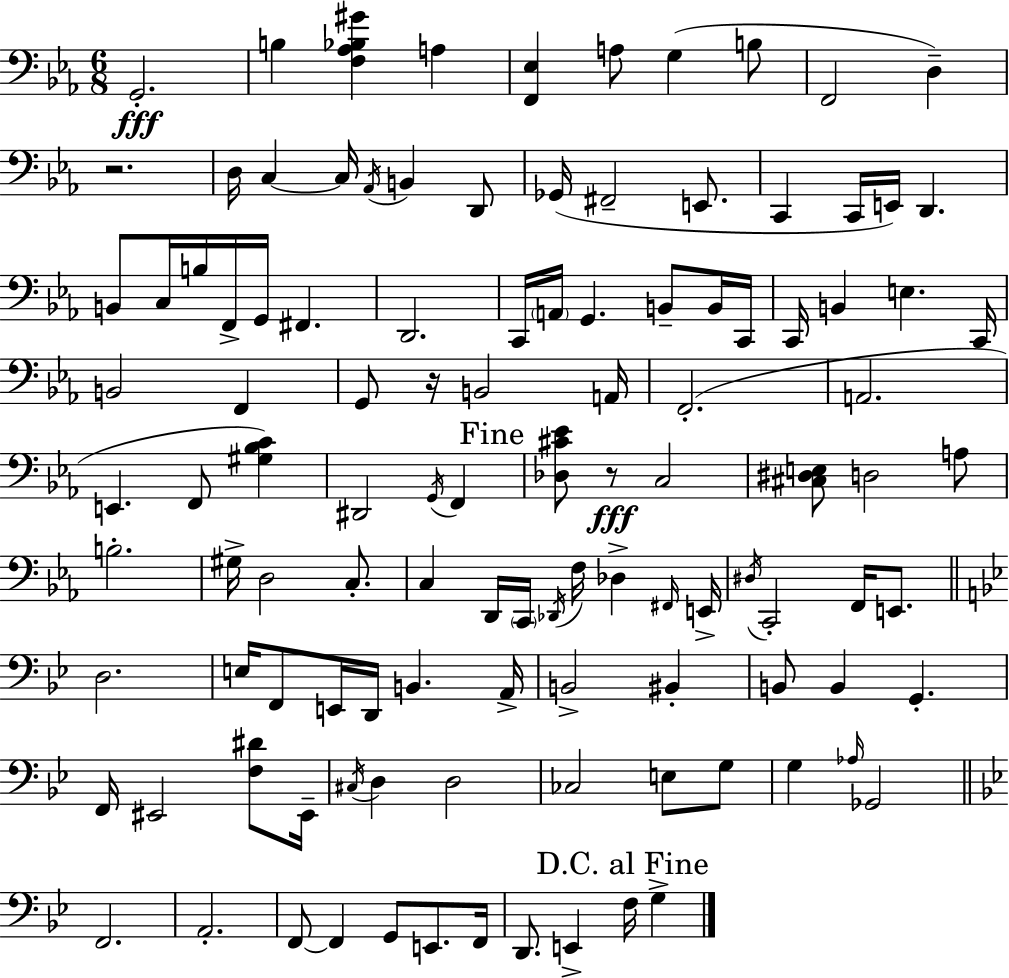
X:1
T:
M:6/8
L:1/8
K:Eb clef=bass
!fff!.G,,6 | =B,2 [F,A,_B,^G]2 =A,2 | [F,,E,]2 =A, (G,2 =B, | F,,4 !tenuto!D,2) |
z6 | D,/2 C,2- C,/2 {/A,,/2} =B,,2 D,, | (_G,,/2 !tenuto!^F,,4 =E,,3/2 | C,,2 C,,/2 =E,,/2) D,,3 |
=B,, C,/2 =B,/2 !accent!F,,/2 G,,/2 ^F,,3 | D,,6 | C,,/2 =A,,/2 G,,3 !tenuto!=B,, =B,,/2 C,,/2 | C,,/2 =B,,2 =E,3 C,,/2 |
=B,,4 F,,2 | G,, z/2 =B,,4 =A,,/2 | (.F,,6 | =A,,6 |
=E,,3 F,, [^G,B,C]2) | ^D,,4 {/G,,/2} F,,2 "^Fine"| [_D,^CE] !fff!z =C,4 | [^C,^D,=E,] =D,4 =A, |
.=B,6 | !accent!^G,/2 D,4 .C,3/2 | C,2 D,,/2 C,,/2 {/_D,,/2} F,/2 !accent!_D,2 {^F,,/2} !accent!=E,,/2 | {/^D,/2} .C,,4 F,,/2 =E,,3/2 ||
K:Bb clef=bass
D,6 | =E,/2 F,, =E,,/2 D,,/2 =B,,3 !accent!A,,/2 | !accent!=B,,4 .^B,,2 | =B,, =B,,2 .G,,3 |
F,,/2 ^E,,4 [F,^D] !tenuto!^E,,/2 | {/^C,/2} D,2 D,4 | _C,4 =E, G, | G,2 {_A,/2} _G,,4 ||
K:Bb clef=bass
F,,6 | .A,,6 | F,,- F,,2 G,, =E,,3/2 F,,/2 | D,,3/2 !accent!=E,,2 F,/2 !accent!G,2 "^D.C. al Fine"|]